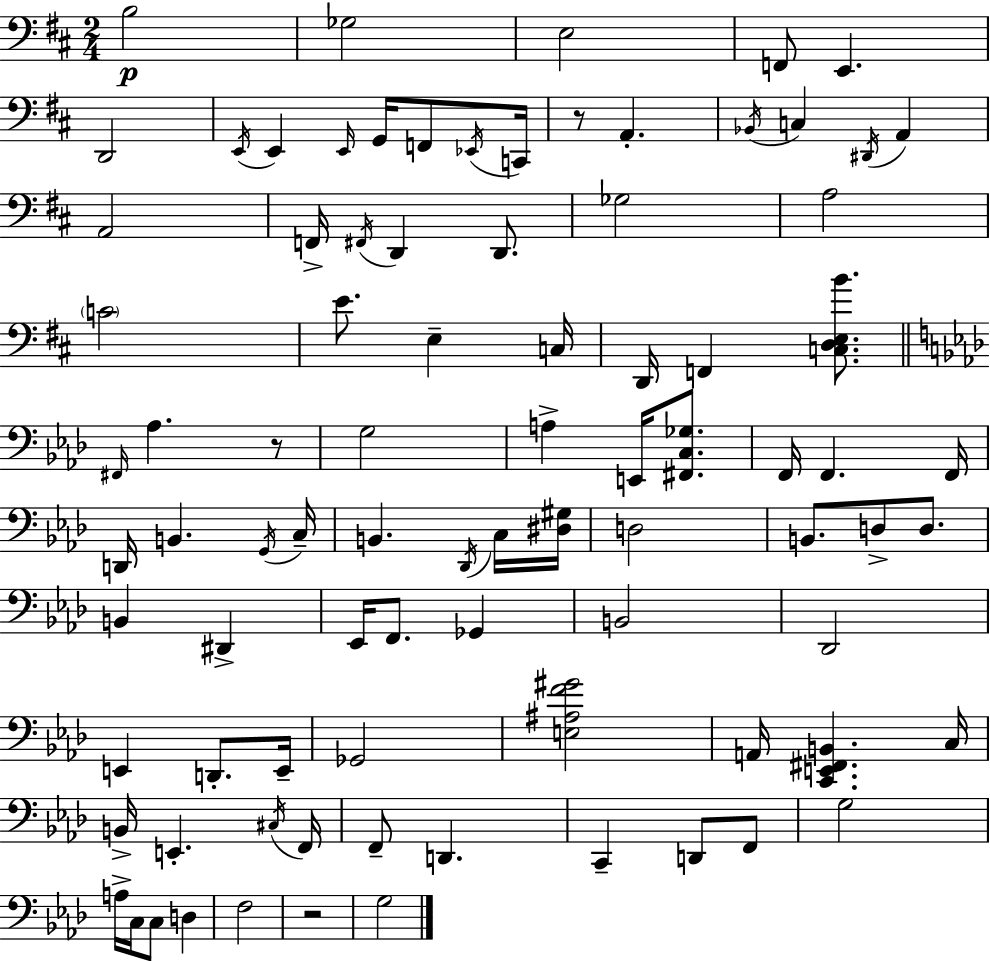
B3/h Gb3/h E3/h F2/e E2/q. D2/h {E2/s} E2/q {E2/s} G2/s F2/e {Eb2/s} C2/s R/e A2/q. {Bb2/s} C3/q {D#2/s} A2/q A2/h F2/s {F#2/s} D2/q D2/e. Gb3/h A3/h C4/h E4/e. E3/q C3/s D2/s F2/q [C3,D3,E3,B4]/e. {F#2/s} Ab3/q. R/e G3/h A3/q E2/s [F#2,C3,Gb3]/e. F2/s F2/q. F2/s D2/s B2/q. {G2/s} C3/s B2/q. {Db2/s} C3/s [D#3,G#3]/s D3/h B2/e. D3/e D3/e. B2/q D#2/q Eb2/s F2/e. Gb2/q B2/h Db2/h E2/q D2/e. E2/s Gb2/h [E3,A#3,F4,G#4]/h A2/s [C2,E2,F#2,B2]/q. C3/s B2/s E2/q. {C#3/s} F2/s F2/e D2/q. C2/q D2/e F2/e G3/h A3/s C3/s C3/e D3/q F3/h R/h G3/h